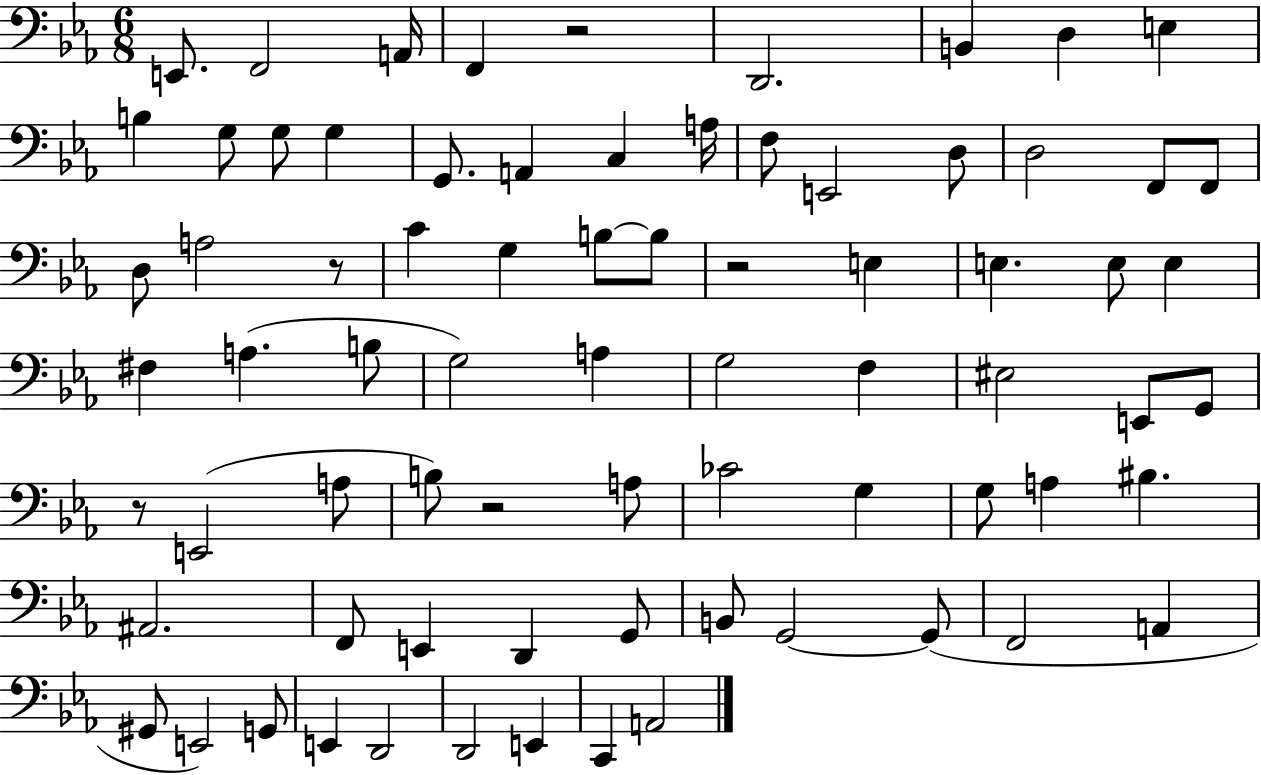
X:1
T:
M:6/8
L:1/8
K:Eb clef=bass
=E,,3/2 F,,4 =A,,/2 | F,,2 z4 | D,,6 | =B,,2 D,2 =E,2 |
=B,2 G, G, G,2 | G,,3/2 =A,,2 C,2 =A,/2 | F, =E,,4 D, | D,4 F,, F,, |
D, =A,4 z | C2 G,2 =B,- =B, | z4 =E,2 | =E,3 =E, =E,2 |
^F,2 (=A,3 =B, | G,4) =A,2 | G,4 F,2 | ^E,4 =E,, G,, |
z (=E,,4 =A, | =B,) z4 =A, | _C4 G,2 | G, =A,2 ^B,3 |
^A,,6 | F,, =E,,2 D,,2 G,, | =B,, G,,4- (G,, | F,,4 =A,,2 |
^G,, =E,,4) =G,, | =E,,2 D,,4 | D,,4 =E,,2 | C,,2 =A,,4 |]